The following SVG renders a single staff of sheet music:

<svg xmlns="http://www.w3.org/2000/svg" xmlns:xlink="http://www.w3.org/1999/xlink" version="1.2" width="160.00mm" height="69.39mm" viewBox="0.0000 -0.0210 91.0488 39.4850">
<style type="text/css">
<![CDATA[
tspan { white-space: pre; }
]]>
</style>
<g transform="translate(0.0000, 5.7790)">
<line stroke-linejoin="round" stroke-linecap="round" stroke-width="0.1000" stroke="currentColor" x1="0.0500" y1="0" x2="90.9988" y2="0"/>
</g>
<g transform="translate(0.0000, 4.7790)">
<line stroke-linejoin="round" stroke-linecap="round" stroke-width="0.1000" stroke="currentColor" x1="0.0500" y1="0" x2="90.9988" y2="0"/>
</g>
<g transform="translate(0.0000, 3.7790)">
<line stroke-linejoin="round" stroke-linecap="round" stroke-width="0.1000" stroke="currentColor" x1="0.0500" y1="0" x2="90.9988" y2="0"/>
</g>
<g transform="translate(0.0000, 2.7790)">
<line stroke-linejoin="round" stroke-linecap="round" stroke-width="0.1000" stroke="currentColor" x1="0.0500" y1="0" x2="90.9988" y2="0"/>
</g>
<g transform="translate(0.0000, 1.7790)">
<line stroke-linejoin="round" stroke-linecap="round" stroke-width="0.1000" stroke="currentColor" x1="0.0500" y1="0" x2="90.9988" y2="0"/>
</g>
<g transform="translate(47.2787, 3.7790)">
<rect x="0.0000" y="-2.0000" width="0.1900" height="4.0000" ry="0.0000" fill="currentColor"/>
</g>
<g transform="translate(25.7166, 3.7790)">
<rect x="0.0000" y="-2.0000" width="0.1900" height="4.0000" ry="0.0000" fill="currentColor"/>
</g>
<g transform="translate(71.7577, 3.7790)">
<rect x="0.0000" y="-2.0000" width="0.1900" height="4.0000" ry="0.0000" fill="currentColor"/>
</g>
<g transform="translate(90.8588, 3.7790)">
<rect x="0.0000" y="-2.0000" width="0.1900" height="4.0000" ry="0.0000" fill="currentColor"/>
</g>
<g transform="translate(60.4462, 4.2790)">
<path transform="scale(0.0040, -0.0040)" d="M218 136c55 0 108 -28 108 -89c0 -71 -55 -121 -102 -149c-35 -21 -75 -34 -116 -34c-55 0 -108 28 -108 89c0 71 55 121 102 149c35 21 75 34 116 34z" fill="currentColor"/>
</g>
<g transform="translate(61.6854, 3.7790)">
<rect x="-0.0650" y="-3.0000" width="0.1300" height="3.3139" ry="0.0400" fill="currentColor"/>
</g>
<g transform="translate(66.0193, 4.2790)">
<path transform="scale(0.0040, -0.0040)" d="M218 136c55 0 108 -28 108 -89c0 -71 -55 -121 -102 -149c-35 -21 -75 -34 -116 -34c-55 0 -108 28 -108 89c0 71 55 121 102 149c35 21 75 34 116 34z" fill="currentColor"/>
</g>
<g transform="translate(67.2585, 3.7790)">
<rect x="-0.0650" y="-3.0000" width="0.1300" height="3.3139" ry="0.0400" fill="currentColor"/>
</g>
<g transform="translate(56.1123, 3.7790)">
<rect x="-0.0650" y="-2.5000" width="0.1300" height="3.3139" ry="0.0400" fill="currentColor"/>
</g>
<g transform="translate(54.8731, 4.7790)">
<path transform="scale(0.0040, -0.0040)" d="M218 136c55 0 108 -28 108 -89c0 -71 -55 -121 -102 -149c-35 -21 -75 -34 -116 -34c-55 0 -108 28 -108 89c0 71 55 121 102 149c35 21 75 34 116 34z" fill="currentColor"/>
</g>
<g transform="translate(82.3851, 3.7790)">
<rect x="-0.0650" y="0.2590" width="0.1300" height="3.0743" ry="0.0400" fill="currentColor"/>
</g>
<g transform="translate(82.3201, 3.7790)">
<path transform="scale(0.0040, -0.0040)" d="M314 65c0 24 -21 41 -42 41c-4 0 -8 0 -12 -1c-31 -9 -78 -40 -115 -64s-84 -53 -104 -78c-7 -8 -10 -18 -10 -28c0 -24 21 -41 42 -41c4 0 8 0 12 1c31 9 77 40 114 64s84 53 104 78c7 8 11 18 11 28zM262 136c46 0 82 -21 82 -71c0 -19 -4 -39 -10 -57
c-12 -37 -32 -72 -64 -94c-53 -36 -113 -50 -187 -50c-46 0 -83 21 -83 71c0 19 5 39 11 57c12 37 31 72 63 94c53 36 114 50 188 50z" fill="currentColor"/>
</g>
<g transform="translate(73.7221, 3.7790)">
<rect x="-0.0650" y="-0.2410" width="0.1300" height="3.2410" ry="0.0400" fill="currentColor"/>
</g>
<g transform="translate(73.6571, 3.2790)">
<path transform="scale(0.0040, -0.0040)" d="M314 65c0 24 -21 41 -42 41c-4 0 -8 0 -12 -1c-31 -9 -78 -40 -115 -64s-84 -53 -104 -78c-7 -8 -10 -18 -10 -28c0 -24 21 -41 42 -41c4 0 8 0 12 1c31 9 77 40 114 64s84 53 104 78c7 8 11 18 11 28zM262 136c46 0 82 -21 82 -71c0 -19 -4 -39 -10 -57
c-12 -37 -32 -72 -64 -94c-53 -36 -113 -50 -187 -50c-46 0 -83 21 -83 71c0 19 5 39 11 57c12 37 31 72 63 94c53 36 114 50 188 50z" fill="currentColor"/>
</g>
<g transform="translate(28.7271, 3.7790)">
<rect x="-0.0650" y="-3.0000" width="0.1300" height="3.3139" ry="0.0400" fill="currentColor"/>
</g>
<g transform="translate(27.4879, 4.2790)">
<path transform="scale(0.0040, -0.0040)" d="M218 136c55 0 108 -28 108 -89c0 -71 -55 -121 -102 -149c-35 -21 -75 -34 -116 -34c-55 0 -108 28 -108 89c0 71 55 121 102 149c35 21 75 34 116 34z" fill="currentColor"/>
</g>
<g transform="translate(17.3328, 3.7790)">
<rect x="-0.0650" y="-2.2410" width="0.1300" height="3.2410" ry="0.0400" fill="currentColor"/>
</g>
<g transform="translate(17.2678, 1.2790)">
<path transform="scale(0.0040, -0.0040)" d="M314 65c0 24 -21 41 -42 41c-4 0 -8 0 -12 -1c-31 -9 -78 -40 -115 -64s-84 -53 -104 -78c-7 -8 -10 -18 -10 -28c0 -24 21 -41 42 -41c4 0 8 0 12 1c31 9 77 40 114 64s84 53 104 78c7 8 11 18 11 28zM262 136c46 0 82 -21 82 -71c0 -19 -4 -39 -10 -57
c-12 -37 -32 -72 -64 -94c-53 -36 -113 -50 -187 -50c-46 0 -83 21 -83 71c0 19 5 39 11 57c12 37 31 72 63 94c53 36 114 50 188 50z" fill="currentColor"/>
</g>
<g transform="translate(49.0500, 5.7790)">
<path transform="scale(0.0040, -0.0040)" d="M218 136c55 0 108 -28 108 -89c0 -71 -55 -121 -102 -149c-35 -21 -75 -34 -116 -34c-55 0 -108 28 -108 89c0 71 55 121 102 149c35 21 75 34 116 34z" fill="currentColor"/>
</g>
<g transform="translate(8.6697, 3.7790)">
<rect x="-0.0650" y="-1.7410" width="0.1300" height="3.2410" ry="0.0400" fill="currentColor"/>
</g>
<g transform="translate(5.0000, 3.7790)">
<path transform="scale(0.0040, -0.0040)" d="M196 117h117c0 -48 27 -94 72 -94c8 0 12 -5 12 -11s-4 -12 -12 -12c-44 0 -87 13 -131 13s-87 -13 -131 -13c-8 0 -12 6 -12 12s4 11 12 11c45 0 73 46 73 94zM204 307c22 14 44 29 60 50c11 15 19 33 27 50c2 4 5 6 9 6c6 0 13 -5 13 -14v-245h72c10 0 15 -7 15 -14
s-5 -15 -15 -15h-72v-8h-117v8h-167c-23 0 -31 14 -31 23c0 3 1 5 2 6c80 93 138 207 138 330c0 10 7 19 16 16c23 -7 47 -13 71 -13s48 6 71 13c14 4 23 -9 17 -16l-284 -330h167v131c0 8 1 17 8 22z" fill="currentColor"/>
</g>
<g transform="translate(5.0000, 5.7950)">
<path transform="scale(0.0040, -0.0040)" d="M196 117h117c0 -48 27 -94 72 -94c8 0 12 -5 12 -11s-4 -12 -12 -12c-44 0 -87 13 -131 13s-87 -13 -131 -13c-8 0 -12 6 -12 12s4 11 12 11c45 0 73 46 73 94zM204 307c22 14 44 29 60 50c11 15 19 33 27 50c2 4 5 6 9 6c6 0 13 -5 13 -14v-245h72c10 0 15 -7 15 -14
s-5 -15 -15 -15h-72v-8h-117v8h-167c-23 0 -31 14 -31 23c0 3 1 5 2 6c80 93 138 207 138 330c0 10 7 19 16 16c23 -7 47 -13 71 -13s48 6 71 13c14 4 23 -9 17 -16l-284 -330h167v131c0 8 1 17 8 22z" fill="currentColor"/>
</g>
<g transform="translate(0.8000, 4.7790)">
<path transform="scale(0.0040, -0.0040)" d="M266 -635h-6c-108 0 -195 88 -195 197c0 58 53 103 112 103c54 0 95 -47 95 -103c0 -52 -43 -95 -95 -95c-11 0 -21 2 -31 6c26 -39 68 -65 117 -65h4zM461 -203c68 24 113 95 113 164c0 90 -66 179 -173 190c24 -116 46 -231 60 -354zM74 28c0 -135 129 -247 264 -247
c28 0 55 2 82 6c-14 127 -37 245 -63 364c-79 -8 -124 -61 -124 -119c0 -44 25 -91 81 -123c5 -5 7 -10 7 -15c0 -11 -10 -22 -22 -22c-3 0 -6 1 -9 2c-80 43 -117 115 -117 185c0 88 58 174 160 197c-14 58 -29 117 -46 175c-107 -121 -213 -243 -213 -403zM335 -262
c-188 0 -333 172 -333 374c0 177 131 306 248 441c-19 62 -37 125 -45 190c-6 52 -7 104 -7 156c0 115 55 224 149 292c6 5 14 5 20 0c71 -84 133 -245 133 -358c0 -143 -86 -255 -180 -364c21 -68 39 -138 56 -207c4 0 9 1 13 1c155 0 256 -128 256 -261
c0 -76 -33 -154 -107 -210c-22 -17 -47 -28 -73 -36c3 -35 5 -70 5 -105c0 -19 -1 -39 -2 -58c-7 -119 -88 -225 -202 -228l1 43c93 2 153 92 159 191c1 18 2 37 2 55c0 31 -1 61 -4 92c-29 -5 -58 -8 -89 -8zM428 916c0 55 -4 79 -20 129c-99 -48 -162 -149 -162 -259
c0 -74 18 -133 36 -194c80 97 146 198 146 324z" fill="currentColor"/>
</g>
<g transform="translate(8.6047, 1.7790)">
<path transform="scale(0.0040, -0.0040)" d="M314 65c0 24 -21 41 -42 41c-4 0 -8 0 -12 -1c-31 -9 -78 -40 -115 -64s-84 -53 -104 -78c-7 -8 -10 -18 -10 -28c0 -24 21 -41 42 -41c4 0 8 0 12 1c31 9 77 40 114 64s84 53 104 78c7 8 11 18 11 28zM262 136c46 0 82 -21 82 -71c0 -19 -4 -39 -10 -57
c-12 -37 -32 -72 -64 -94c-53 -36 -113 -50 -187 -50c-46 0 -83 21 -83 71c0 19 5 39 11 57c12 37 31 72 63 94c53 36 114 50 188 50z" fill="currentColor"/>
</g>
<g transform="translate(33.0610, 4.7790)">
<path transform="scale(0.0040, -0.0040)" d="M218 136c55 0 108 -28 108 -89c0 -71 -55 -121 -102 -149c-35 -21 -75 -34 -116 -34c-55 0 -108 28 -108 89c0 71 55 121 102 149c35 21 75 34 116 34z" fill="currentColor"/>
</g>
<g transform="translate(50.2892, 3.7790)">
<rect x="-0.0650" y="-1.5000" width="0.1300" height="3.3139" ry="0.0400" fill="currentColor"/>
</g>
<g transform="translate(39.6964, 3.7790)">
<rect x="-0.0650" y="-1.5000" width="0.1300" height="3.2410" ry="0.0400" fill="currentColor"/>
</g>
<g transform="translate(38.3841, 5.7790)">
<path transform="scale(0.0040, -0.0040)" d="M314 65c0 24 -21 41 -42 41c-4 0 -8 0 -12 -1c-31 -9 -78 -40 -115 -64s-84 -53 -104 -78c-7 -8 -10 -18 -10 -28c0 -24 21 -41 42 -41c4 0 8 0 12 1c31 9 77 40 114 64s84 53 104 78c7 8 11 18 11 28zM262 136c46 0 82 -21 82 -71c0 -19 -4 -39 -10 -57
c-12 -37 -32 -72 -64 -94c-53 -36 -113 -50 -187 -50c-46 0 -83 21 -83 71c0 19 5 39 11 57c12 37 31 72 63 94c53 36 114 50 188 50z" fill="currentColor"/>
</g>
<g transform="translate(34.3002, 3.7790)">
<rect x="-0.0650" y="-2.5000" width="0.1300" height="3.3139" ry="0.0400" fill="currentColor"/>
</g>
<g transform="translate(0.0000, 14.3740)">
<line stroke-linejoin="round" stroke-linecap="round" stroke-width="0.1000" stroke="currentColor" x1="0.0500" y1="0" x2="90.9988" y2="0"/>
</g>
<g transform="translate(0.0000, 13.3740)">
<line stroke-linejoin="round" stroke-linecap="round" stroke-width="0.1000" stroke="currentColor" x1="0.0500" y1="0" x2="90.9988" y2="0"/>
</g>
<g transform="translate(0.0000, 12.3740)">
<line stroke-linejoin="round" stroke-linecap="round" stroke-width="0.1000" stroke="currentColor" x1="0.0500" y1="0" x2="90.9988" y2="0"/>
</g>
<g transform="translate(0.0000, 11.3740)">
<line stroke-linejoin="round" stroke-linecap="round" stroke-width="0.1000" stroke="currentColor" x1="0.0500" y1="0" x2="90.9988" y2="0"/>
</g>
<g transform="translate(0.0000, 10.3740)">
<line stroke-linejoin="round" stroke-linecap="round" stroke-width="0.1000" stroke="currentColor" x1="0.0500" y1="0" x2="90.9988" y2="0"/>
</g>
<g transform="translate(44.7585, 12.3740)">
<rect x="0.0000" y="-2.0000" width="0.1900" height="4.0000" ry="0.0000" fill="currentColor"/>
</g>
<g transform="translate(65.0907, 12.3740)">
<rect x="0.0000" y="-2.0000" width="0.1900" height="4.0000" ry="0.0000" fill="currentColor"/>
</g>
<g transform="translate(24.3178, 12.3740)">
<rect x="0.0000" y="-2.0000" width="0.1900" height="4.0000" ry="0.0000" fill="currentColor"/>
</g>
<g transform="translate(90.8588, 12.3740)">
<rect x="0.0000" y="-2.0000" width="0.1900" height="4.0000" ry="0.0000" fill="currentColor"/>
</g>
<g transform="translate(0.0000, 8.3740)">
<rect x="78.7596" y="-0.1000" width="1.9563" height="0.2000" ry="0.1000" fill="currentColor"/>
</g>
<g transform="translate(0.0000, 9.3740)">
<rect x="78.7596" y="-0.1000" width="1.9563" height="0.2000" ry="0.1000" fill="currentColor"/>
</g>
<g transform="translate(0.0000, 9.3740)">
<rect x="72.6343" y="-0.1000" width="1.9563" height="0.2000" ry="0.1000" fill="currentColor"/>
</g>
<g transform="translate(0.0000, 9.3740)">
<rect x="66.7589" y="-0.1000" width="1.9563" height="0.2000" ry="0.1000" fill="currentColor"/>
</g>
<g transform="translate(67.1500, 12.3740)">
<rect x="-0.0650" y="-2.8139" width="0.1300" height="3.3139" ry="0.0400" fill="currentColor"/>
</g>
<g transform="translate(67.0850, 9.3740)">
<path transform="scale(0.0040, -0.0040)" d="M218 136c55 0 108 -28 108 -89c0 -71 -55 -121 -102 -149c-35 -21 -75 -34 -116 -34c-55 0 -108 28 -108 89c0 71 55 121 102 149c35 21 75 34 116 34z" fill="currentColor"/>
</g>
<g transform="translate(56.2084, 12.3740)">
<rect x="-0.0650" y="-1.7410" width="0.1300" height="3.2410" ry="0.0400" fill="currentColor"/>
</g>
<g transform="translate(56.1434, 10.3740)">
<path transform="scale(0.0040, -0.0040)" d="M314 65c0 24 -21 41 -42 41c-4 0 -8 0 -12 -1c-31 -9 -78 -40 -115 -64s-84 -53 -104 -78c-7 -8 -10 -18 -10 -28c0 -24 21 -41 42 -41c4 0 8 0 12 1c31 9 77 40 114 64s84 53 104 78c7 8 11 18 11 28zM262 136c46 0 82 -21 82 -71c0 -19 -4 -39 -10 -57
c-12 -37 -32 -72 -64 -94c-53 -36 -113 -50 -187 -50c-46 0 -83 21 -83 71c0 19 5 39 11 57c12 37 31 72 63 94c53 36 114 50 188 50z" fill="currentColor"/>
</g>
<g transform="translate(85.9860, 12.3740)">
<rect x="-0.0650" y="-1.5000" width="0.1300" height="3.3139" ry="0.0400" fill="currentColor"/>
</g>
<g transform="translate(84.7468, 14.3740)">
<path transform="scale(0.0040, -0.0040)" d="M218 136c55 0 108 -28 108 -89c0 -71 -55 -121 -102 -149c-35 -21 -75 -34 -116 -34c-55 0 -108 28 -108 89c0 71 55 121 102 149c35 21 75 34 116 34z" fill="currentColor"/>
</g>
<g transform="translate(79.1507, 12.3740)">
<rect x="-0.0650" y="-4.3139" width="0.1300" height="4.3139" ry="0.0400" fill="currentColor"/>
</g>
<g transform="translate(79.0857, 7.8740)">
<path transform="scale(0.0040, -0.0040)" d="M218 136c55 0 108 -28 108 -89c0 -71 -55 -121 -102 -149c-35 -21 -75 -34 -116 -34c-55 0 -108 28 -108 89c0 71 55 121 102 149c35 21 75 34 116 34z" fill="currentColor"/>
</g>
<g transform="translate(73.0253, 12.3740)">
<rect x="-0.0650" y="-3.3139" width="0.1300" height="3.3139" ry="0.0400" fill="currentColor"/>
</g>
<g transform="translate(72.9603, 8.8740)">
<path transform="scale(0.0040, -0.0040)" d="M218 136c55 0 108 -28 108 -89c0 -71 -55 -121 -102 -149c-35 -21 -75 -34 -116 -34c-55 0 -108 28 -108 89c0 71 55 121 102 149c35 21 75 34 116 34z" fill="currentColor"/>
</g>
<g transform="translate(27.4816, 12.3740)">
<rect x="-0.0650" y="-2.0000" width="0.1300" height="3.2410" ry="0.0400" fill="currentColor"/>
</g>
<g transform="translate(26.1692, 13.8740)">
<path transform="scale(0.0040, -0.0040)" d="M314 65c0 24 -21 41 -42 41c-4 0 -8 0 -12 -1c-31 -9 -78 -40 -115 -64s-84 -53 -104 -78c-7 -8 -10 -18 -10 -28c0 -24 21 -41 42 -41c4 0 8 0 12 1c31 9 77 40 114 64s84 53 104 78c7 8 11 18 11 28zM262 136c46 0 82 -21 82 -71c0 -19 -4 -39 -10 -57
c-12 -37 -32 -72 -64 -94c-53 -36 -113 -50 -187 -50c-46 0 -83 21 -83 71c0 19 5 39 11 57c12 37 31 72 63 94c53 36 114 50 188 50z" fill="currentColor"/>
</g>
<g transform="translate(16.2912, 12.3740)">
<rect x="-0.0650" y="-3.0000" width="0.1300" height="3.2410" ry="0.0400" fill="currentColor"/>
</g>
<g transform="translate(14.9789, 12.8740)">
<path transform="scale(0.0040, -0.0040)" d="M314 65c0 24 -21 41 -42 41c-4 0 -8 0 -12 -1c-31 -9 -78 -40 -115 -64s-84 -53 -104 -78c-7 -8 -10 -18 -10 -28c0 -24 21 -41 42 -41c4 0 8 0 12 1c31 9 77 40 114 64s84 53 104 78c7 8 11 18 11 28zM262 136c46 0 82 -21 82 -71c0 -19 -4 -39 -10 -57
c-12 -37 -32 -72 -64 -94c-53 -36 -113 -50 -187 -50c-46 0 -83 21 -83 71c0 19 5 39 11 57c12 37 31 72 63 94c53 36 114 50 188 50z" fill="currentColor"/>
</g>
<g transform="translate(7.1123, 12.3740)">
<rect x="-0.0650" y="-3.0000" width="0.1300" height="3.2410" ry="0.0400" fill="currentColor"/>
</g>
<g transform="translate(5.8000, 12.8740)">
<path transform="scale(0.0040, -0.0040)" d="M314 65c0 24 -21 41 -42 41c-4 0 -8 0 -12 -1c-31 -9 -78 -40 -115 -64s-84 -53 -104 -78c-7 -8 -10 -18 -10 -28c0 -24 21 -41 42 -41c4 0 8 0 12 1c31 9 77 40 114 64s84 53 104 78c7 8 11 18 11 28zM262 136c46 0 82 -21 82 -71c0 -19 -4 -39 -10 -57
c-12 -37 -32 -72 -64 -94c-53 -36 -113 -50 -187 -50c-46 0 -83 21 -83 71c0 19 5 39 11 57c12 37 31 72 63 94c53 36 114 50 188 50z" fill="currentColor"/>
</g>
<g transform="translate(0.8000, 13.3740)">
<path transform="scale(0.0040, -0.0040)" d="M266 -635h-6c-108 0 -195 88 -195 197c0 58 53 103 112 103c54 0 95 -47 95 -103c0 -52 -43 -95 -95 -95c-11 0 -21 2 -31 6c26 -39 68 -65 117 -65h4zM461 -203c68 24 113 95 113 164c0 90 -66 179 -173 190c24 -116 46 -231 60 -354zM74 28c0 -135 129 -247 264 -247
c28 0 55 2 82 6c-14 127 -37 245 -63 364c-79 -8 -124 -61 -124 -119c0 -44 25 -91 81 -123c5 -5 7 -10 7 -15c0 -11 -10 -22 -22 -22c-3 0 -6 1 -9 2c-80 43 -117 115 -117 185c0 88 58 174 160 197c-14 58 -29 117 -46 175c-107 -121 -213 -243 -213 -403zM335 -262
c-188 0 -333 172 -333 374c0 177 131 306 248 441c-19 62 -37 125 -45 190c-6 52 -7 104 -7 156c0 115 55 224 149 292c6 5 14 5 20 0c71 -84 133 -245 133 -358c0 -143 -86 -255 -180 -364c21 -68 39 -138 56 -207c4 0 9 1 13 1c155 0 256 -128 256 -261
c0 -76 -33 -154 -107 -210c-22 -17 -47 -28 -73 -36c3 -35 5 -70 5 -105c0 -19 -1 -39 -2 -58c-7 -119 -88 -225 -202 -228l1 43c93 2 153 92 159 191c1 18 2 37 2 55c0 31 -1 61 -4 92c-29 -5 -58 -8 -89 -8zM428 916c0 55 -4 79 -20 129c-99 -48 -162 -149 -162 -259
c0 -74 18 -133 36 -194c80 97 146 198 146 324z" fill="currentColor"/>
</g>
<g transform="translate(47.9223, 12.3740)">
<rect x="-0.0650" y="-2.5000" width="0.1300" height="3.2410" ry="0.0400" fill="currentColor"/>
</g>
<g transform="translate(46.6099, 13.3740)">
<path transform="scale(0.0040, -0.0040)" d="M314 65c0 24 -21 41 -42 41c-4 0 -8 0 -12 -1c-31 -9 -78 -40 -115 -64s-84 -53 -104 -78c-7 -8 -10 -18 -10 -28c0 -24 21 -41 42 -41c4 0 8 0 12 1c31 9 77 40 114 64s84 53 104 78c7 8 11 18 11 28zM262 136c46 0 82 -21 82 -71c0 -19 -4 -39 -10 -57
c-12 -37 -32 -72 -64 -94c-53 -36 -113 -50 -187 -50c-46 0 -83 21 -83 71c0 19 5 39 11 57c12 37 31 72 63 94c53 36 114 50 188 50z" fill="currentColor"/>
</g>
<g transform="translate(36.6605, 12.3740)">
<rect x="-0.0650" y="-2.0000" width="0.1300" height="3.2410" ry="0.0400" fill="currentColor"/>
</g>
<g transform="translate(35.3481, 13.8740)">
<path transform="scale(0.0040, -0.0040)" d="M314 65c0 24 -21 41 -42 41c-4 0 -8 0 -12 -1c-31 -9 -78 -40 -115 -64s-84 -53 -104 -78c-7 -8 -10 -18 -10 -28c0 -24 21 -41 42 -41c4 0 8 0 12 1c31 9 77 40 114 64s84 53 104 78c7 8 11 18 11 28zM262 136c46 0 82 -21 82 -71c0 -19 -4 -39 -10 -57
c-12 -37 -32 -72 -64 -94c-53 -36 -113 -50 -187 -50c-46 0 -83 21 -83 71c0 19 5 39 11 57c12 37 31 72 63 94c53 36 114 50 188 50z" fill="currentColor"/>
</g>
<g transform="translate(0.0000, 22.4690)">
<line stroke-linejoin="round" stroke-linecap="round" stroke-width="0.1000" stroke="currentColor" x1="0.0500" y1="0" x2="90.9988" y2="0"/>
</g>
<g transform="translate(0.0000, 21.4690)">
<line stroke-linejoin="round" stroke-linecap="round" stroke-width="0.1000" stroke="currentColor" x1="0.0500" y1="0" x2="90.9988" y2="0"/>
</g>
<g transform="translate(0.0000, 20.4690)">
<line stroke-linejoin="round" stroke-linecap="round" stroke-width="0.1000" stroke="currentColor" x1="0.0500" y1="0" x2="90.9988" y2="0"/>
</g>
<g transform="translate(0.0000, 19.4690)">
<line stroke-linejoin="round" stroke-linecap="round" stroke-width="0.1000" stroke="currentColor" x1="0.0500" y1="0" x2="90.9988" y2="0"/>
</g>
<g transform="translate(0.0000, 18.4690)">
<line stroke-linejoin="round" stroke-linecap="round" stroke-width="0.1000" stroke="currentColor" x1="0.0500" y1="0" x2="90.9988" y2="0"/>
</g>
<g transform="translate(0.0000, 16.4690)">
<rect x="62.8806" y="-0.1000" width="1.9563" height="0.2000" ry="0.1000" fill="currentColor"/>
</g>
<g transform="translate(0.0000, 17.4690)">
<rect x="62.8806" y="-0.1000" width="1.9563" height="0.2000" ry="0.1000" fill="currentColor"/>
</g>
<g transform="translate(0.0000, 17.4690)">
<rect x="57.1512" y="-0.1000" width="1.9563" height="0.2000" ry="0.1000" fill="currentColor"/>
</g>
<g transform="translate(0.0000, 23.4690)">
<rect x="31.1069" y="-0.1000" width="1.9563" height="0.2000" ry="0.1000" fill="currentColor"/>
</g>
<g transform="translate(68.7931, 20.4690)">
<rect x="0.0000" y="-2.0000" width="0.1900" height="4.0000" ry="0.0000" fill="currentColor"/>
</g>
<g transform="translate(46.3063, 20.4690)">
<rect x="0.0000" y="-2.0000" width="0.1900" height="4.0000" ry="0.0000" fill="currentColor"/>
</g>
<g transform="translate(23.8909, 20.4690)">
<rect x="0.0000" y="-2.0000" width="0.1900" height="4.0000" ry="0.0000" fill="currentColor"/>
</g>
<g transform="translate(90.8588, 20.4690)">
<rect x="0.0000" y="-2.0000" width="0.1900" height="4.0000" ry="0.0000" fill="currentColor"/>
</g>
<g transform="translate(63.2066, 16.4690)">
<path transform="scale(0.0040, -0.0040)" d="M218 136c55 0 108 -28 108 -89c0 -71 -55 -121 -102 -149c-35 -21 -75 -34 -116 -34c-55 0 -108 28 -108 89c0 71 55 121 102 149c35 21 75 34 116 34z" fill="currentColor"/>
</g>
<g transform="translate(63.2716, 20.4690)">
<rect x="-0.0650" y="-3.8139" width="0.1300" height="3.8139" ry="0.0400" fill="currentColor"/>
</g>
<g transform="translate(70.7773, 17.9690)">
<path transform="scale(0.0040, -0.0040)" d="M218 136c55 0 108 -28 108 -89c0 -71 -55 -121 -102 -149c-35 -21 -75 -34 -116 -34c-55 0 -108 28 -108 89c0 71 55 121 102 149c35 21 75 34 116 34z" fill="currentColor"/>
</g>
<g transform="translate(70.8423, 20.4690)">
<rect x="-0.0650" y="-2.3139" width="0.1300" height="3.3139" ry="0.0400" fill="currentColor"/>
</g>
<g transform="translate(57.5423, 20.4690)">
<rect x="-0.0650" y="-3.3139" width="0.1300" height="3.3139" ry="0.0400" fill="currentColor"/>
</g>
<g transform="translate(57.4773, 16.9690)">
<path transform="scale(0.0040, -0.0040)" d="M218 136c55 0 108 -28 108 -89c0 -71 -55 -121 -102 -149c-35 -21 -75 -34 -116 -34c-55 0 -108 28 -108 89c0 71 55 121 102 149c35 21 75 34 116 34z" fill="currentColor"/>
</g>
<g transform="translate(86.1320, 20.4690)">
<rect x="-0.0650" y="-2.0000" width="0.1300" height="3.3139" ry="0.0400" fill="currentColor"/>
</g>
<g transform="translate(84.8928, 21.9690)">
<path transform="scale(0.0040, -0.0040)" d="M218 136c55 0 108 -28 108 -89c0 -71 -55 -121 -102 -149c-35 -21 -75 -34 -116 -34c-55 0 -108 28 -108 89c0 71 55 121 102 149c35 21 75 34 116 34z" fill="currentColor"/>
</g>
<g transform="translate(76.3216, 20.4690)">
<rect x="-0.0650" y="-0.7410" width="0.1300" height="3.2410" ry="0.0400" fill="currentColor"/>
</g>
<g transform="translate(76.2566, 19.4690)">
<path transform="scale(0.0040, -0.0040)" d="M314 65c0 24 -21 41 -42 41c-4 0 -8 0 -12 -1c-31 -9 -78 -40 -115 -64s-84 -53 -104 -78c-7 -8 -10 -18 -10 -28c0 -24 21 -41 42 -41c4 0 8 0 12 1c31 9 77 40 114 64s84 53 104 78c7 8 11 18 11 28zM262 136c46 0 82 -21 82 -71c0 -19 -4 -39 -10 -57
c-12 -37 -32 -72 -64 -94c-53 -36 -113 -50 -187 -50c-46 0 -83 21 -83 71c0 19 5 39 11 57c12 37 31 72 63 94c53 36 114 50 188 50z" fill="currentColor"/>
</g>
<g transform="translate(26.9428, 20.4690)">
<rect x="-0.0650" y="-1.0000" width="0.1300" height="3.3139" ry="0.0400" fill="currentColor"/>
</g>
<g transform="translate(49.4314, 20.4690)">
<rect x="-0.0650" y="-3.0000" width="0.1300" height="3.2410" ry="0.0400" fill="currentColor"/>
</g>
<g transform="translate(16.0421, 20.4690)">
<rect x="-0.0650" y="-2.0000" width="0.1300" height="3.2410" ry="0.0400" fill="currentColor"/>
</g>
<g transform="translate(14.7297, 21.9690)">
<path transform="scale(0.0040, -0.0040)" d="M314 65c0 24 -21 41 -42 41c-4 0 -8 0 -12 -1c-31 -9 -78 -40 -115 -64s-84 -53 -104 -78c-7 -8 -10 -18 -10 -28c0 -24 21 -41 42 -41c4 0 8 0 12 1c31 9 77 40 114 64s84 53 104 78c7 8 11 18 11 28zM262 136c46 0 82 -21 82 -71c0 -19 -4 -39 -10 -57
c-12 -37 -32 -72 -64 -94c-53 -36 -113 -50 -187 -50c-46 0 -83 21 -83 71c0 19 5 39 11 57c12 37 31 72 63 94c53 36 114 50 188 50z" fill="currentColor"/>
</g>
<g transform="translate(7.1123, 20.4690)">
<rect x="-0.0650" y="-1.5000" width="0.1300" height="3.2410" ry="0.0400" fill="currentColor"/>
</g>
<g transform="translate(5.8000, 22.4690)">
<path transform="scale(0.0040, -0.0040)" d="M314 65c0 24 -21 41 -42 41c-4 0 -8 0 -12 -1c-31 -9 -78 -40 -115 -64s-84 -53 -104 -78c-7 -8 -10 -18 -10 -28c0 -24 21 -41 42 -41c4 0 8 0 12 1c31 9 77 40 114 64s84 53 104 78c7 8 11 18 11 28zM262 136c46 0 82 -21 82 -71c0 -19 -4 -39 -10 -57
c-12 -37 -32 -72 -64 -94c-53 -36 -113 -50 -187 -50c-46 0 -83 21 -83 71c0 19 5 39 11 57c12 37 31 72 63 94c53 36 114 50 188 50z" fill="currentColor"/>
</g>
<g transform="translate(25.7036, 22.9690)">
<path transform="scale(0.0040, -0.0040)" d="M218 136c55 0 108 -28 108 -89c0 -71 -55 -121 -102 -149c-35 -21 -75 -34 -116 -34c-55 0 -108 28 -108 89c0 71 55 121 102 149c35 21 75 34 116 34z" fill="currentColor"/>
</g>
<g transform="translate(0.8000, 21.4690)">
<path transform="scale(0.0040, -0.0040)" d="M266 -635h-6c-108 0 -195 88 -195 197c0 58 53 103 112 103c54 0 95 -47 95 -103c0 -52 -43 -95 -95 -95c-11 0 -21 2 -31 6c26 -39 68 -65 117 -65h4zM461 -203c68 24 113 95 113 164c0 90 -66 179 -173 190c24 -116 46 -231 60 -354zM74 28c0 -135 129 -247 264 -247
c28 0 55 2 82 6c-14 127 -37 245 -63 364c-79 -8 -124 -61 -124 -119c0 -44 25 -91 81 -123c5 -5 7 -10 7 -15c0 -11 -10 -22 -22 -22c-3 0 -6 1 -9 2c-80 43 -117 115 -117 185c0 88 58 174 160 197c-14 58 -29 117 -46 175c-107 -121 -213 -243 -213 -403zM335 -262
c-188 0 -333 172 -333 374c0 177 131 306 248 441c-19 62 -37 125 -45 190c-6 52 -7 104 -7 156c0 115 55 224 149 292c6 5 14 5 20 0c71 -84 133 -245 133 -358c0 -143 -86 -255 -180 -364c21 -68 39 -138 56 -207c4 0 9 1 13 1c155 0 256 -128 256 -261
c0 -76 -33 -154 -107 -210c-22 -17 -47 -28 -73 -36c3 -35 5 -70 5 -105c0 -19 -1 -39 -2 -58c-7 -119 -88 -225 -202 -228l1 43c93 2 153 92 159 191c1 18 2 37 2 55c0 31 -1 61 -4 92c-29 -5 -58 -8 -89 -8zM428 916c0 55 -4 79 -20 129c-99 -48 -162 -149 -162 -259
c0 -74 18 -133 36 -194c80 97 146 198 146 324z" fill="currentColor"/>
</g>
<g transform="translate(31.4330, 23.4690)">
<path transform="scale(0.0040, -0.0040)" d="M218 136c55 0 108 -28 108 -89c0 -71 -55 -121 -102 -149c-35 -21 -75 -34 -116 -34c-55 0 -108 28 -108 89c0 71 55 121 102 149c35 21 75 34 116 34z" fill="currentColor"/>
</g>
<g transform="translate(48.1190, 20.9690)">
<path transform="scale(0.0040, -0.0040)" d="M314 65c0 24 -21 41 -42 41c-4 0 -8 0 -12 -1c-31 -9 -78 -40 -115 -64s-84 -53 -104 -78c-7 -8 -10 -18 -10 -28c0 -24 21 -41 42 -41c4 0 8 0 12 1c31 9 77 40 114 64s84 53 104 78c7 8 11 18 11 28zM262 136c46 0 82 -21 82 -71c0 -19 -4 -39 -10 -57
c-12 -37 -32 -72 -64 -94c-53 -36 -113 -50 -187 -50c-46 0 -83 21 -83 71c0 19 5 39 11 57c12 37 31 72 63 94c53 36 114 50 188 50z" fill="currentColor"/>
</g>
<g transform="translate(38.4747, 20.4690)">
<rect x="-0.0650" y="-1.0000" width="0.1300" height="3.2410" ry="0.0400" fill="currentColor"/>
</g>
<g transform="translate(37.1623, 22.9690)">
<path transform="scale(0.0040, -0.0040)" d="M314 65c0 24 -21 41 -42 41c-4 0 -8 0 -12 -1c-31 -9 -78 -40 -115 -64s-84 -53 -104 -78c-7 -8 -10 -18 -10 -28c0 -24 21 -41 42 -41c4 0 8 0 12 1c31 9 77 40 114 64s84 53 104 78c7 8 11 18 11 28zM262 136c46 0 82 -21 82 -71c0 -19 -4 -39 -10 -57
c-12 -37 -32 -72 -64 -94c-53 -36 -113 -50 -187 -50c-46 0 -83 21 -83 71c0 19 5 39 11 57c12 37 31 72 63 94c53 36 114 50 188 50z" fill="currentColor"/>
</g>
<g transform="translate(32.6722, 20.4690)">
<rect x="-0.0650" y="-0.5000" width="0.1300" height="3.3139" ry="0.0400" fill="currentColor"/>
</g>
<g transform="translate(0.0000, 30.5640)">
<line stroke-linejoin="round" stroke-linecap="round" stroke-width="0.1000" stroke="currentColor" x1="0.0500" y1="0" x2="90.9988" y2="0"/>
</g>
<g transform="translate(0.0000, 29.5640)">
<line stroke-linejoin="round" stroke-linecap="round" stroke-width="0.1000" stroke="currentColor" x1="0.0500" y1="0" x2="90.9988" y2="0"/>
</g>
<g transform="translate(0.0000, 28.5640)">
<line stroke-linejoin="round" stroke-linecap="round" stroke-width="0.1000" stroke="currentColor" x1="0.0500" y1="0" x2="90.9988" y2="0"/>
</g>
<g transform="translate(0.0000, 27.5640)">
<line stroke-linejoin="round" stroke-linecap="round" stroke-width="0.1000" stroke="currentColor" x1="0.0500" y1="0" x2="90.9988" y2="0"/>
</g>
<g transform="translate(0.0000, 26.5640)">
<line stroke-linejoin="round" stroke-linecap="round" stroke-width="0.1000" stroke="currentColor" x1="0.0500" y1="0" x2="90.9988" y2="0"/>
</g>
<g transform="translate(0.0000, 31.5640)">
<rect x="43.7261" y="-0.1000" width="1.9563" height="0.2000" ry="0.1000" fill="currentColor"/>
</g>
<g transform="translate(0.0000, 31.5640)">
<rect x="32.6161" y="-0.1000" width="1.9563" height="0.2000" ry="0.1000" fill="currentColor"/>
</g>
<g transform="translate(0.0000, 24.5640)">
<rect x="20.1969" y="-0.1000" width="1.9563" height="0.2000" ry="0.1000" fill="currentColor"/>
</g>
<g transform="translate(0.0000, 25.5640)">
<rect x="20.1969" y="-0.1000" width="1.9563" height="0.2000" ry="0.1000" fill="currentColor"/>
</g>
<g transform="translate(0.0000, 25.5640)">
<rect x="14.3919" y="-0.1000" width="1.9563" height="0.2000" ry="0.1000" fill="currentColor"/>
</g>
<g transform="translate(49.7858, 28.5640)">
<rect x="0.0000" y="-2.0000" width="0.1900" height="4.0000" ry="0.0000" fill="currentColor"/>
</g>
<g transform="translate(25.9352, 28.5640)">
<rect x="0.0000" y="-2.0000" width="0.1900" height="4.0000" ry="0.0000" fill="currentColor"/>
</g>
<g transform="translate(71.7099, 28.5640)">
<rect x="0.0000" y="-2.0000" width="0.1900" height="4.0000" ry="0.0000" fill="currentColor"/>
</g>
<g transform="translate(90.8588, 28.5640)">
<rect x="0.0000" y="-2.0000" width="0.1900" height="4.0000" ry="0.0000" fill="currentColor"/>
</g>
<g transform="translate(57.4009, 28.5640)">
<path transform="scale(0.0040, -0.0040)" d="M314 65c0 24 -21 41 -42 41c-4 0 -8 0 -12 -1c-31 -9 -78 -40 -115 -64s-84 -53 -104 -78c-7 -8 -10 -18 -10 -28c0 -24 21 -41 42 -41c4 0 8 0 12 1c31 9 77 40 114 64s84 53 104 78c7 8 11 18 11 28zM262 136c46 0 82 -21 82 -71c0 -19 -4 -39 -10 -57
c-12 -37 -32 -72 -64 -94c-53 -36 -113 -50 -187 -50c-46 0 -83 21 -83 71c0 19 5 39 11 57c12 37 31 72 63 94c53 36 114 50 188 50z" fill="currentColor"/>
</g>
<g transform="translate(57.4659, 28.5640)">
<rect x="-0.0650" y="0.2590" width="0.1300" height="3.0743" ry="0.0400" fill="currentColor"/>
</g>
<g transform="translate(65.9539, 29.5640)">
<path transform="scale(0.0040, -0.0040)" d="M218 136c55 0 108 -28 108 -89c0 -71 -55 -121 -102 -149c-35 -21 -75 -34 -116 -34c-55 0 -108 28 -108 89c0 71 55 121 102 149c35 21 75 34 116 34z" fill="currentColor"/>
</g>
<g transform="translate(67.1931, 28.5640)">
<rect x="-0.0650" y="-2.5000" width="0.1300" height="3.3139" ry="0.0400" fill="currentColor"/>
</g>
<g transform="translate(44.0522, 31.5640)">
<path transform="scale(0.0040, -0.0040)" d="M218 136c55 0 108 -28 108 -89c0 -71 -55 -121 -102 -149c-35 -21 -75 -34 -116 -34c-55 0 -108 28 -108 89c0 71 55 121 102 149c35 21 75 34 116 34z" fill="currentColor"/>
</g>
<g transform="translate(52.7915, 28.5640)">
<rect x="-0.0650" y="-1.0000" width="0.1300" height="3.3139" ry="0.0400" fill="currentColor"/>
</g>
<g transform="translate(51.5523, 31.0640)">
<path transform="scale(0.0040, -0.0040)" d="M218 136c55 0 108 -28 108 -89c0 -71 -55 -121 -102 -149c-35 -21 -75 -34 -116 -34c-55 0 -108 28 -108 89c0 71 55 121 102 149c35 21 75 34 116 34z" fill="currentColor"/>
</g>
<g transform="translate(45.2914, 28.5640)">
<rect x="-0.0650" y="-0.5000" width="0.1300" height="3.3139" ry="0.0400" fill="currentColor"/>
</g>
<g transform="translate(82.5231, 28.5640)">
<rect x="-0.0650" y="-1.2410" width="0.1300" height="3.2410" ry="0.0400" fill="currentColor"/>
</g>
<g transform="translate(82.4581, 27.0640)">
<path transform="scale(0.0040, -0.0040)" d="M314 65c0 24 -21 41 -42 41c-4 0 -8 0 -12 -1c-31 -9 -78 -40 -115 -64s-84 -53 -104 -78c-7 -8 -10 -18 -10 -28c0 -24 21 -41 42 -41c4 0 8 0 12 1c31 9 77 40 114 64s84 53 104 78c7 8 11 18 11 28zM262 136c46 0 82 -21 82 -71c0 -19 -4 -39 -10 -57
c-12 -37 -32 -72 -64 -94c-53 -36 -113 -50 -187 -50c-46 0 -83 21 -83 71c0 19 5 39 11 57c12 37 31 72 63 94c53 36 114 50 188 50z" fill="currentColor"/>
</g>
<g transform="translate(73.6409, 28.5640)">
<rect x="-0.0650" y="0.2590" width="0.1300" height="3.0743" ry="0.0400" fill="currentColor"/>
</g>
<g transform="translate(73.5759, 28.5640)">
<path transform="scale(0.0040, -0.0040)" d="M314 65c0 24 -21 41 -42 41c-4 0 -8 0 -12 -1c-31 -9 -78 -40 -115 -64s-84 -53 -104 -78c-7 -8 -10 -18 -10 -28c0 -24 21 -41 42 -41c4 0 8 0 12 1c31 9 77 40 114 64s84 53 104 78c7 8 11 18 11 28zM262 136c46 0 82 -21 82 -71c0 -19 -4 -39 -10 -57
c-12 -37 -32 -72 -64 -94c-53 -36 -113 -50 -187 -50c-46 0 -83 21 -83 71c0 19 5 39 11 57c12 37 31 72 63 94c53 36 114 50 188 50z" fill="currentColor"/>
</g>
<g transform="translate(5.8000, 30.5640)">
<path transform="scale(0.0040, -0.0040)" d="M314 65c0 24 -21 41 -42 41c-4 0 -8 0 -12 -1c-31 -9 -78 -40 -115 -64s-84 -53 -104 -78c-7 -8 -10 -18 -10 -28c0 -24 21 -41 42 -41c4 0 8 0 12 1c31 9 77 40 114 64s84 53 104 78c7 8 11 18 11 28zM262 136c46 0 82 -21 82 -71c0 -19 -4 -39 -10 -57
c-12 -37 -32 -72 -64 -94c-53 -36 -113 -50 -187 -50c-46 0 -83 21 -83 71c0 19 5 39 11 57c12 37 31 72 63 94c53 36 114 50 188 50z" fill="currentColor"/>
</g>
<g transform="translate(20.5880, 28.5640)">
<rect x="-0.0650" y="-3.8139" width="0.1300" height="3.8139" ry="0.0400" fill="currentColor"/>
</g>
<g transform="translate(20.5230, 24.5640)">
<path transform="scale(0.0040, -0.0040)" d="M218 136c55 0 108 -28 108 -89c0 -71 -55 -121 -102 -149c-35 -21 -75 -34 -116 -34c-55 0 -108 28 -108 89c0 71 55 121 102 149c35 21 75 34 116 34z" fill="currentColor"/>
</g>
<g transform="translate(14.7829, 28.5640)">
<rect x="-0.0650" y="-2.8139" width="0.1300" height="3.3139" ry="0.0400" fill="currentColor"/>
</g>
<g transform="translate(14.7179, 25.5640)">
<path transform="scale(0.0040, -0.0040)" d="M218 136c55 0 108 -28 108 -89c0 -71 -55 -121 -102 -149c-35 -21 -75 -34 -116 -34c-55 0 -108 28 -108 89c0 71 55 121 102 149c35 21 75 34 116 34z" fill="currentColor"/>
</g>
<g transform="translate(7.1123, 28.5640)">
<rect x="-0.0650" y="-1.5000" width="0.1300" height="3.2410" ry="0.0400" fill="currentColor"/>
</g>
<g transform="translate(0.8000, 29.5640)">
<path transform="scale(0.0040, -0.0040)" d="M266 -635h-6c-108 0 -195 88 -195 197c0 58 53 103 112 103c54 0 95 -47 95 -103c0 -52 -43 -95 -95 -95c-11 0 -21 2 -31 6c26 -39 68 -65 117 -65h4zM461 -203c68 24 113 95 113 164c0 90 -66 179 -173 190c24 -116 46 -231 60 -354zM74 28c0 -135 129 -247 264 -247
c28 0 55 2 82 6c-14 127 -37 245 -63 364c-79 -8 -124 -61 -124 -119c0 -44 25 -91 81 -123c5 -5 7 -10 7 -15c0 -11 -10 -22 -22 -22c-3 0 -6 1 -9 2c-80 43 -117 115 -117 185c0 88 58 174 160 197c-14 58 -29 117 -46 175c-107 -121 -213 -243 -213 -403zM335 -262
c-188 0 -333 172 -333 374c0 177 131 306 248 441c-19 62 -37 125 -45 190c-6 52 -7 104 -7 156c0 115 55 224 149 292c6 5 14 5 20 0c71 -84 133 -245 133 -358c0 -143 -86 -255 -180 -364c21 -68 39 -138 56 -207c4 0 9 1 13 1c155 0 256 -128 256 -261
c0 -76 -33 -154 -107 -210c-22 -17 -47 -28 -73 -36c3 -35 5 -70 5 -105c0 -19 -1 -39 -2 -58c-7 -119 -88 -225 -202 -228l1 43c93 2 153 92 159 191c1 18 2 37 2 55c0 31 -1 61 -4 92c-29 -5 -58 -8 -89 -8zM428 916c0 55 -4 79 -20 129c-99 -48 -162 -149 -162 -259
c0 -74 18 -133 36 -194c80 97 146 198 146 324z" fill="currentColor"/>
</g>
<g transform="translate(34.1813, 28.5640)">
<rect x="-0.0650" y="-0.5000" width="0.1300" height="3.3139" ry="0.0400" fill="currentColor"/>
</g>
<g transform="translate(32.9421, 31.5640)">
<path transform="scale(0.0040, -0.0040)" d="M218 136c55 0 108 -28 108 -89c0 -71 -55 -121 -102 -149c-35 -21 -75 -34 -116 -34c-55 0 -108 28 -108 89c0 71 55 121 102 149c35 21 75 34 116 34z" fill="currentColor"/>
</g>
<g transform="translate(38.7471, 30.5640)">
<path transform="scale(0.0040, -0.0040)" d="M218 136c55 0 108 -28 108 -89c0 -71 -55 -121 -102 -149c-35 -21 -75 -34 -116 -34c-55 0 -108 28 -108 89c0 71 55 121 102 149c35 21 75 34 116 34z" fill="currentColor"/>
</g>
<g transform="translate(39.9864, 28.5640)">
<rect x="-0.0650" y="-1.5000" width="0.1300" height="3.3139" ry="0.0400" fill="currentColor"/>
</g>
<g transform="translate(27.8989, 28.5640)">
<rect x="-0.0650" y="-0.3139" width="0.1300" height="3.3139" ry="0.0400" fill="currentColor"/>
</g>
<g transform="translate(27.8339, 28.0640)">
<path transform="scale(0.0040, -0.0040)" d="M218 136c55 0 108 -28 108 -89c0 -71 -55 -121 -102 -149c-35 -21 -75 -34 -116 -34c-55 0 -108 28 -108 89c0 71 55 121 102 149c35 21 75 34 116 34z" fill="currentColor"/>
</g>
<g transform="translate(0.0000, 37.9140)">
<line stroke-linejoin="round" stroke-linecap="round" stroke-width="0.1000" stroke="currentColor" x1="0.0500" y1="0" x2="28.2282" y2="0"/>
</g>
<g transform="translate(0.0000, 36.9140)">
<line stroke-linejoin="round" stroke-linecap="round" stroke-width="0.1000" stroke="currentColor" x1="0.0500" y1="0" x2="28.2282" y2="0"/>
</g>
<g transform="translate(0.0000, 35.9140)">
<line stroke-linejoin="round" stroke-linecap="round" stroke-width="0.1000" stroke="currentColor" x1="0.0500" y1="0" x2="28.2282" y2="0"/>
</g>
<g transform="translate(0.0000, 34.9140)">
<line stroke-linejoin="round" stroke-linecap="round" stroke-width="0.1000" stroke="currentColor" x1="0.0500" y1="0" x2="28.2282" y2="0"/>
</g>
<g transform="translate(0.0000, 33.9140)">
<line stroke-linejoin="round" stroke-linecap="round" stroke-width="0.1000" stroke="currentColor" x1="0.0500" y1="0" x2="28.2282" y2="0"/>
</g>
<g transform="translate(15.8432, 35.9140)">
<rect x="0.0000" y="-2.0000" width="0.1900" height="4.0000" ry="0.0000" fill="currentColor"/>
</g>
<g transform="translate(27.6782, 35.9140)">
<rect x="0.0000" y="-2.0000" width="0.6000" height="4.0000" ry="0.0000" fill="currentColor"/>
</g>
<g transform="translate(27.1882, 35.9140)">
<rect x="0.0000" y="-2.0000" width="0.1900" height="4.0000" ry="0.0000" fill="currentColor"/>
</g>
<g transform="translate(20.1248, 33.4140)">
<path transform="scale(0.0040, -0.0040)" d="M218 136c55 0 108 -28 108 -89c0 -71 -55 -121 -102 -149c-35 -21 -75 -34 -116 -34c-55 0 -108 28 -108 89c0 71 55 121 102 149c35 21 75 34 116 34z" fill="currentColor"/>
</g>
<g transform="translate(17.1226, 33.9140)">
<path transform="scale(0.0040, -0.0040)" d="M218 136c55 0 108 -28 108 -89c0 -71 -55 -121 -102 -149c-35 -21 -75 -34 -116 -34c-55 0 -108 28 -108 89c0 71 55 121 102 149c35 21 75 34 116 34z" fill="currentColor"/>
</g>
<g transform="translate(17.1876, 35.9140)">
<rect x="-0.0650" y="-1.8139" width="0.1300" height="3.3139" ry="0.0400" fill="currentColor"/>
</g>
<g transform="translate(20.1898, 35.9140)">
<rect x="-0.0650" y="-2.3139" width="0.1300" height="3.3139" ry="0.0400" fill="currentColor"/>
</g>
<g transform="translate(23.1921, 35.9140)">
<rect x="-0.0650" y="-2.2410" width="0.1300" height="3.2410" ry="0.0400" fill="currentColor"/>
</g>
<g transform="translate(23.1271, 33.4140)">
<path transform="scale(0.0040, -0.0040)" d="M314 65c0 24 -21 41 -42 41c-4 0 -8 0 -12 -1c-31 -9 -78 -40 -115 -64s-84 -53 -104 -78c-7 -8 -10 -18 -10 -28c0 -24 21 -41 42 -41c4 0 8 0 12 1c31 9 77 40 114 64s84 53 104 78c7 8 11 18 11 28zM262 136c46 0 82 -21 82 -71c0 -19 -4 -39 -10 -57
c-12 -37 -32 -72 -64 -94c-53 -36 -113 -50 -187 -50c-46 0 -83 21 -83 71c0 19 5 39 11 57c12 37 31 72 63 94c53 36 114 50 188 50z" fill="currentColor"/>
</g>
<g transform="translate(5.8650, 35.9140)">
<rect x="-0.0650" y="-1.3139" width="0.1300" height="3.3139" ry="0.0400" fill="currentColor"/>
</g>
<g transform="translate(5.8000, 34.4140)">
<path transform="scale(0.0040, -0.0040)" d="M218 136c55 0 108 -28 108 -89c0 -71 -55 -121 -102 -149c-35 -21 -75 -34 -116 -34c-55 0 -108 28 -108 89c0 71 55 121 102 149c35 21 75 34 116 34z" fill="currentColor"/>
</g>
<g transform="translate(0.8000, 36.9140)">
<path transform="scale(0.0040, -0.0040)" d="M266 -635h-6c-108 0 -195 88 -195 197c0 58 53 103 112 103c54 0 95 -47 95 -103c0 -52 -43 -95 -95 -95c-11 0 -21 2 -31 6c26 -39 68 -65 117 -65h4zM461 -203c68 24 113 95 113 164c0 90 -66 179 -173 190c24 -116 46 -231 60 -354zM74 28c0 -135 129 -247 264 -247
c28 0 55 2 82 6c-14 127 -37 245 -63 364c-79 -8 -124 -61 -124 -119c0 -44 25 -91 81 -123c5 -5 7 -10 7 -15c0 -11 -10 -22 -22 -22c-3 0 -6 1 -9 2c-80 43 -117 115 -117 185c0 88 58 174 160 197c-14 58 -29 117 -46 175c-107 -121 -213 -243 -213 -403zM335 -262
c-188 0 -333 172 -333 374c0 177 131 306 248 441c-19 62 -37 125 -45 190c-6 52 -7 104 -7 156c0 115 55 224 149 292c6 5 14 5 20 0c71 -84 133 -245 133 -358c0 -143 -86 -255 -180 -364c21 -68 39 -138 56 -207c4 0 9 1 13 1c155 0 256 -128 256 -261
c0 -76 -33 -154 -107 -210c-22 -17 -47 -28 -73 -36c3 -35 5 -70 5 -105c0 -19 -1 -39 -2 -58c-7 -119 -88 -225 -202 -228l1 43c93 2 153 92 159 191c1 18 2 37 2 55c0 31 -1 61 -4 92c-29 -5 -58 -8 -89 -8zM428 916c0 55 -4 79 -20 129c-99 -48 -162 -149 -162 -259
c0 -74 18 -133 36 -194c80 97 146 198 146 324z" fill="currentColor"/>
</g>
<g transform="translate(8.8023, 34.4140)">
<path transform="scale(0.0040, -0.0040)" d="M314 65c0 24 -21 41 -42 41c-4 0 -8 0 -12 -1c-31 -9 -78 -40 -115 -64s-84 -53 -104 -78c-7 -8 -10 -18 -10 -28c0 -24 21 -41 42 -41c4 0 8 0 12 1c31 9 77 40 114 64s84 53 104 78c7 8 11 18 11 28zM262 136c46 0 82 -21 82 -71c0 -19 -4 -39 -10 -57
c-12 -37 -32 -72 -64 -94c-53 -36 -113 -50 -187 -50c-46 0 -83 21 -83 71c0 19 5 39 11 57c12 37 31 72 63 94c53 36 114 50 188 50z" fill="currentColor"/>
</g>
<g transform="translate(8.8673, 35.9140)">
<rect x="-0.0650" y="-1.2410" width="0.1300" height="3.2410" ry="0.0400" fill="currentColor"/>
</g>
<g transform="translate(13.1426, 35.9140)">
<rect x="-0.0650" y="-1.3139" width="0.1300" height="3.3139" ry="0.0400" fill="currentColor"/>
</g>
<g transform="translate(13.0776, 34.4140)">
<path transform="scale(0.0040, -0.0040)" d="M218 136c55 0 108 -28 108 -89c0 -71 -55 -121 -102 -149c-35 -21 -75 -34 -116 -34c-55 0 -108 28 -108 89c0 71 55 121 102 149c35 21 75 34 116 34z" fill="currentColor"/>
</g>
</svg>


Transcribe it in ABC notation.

X:1
T:
M:4/4
L:1/8
K:C
f4 g4 | A2 G2 E4 | E2 G2 A2 A2 | c4 B4 |
A4 A4 | F4 F4 | G4 f4 | a2 b2 d'2 E2 |
E4 F4 | D2 C2 D4 | A4 b2 c'2 | g2 d4 F2 |
E4 a2 c'2 | c2 C2 E2 C2 | D2 B4 G2 | B4 e4 |
e2 e4 e2 | f2 g2 g4 |]